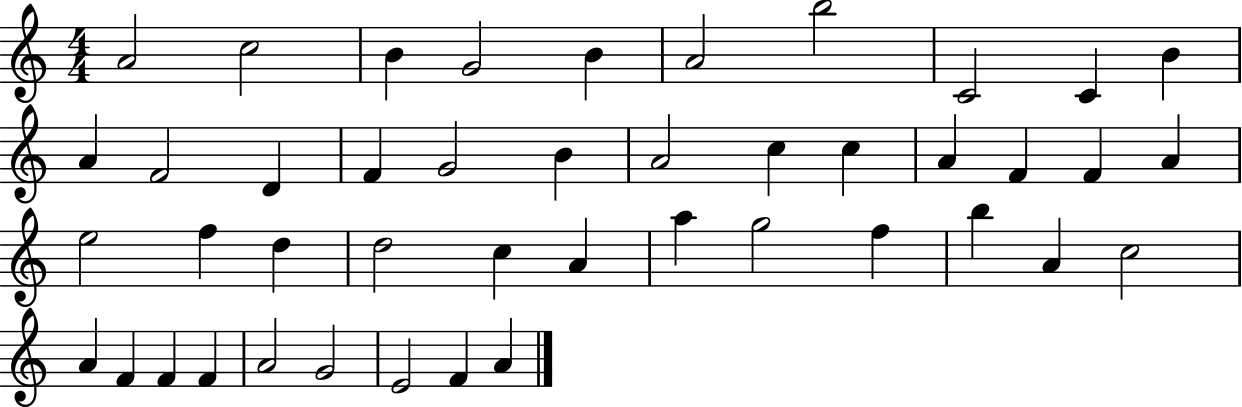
{
  \clef treble
  \numericTimeSignature
  \time 4/4
  \key c \major
  a'2 c''2 | b'4 g'2 b'4 | a'2 b''2 | c'2 c'4 b'4 | \break a'4 f'2 d'4 | f'4 g'2 b'4 | a'2 c''4 c''4 | a'4 f'4 f'4 a'4 | \break e''2 f''4 d''4 | d''2 c''4 a'4 | a''4 g''2 f''4 | b''4 a'4 c''2 | \break a'4 f'4 f'4 f'4 | a'2 g'2 | e'2 f'4 a'4 | \bar "|."
}